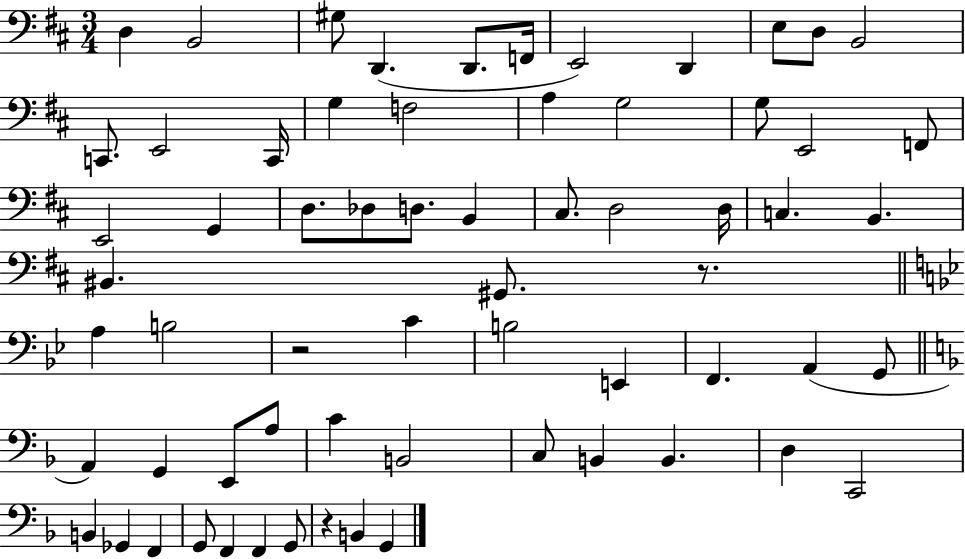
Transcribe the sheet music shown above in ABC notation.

X:1
T:
M:3/4
L:1/8
K:D clef=bass
D,2 B,,4 | ^G, (D,,3 D,,3/2 =F,,/2 | E,,4) D,,2 | E, D, B,,4 |
=C,,3/2 E,,4 =C,,/2 | G,2 =F,4 | A,2 G,4 | G, E,,4 =F,, |
E,,4 G,,2 | D,3/2 _D, =D,3/2 B,,2 | C,3/2 D,4 D,/2 | =C,3 B,,3 |
^B,,3 ^G,,3/2 z3/2 ||
K:Bb clef=bass
A,2 =B,4 | z4 C2 | =B,4 =E,,2 | F,,3 (A,,2 G,, ||
K:F clef=bass
A,,2) G,,2 E,, A, | C2 =B,,4 | C, =B,,2 =B,,3 | D,2 C,,4 |
=B,,2 _G,,2 F,,2 | G,, F,,2 F,,2 G,, | z2 =B,,2 G,,2 |]